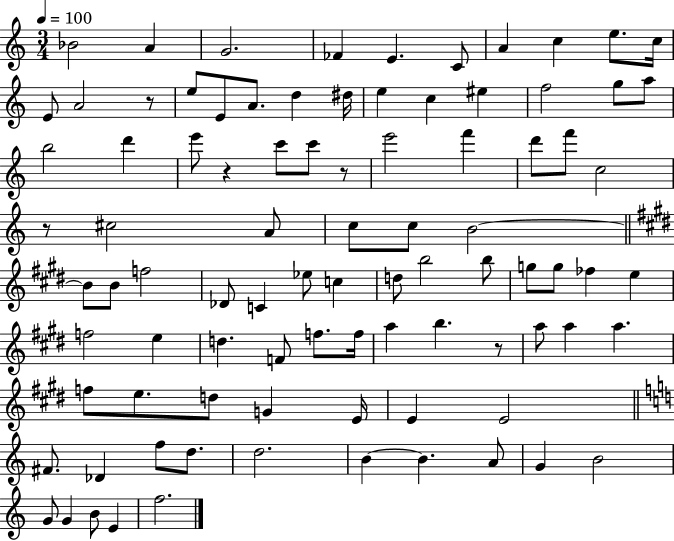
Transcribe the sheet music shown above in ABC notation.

X:1
T:
M:3/4
L:1/8
Q:1/4=100
K:C
_B4 A2 | G6 | _F2 E3 C | A2 c2 e3/2 c/2 |
E A4 z | e E A3/2 d2 ^d/2 | e2 c2 ^e2 | f4 g a |
b4 d'2 | e' z2 c' c' z | e'4 f'2 | d' f' c4 |
z ^c4 A | c c B4- ||
K:E
B B =f4 | _D =C2 _e =c2 | =d b4 b | =g =g _f2 e2 |
=f4 e2 | =d3 =F =f3/2 =f/2 | a2 b3 z | a a2 a3 |
=f e3/2 =d =G2 E/2 | E2 E4 ||
K:Am
^F3/2 _D2 =f =d3/2 | d6 | B2- B3 A | G2 B4 |
G G2 B E2 | f6 |]